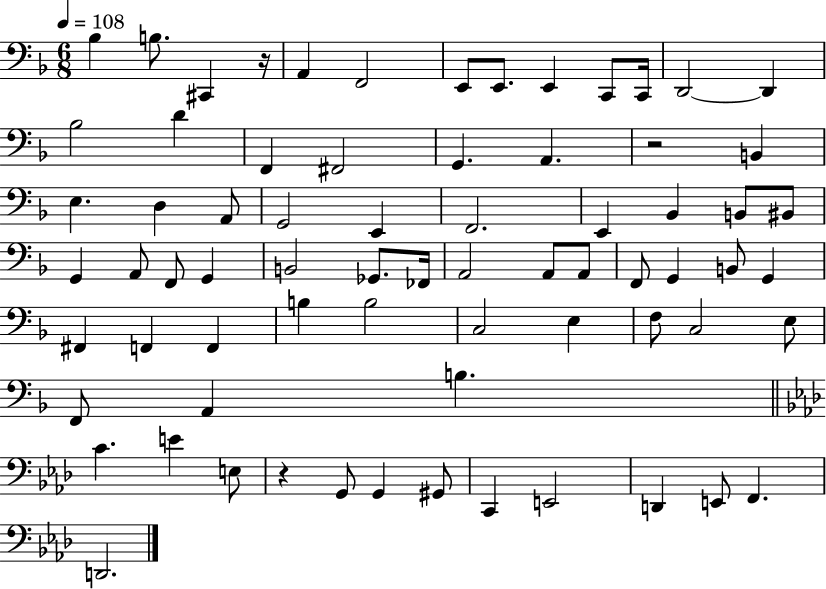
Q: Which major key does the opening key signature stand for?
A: F major